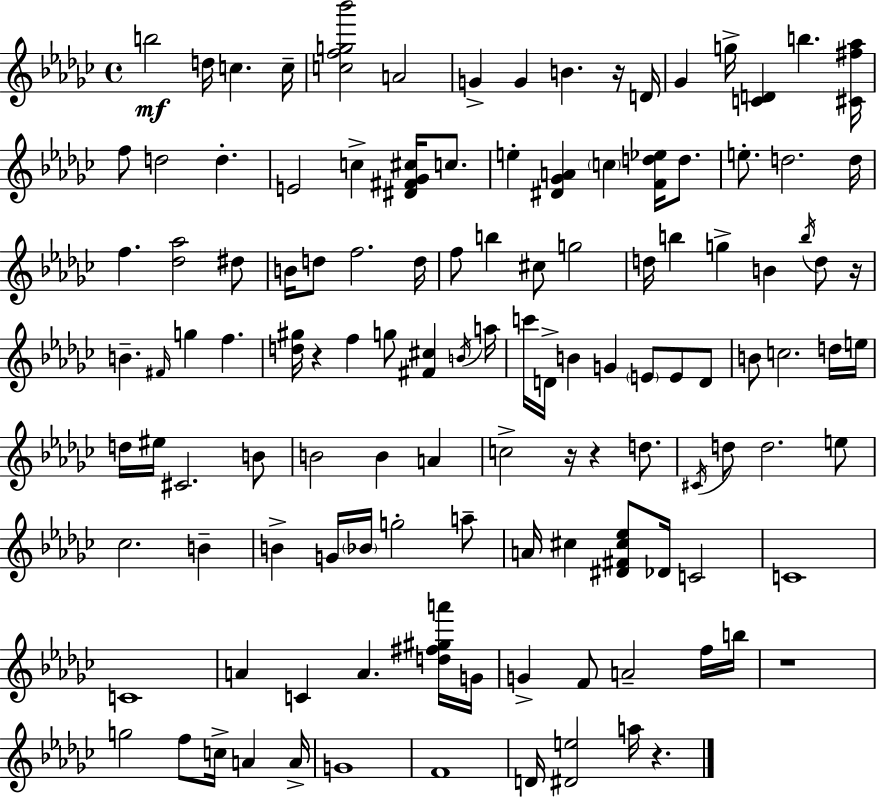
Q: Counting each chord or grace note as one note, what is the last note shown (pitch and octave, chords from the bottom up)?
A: A5